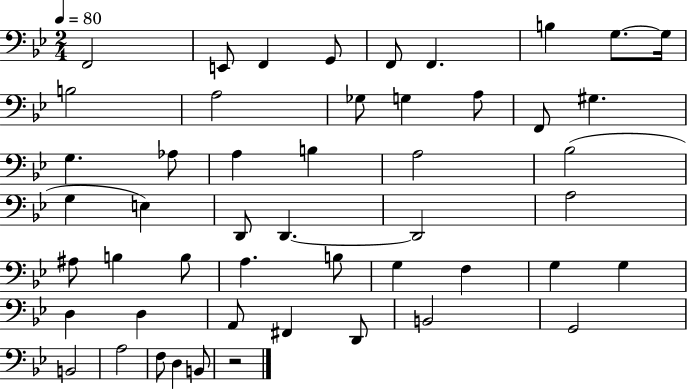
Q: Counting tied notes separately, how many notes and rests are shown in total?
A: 50